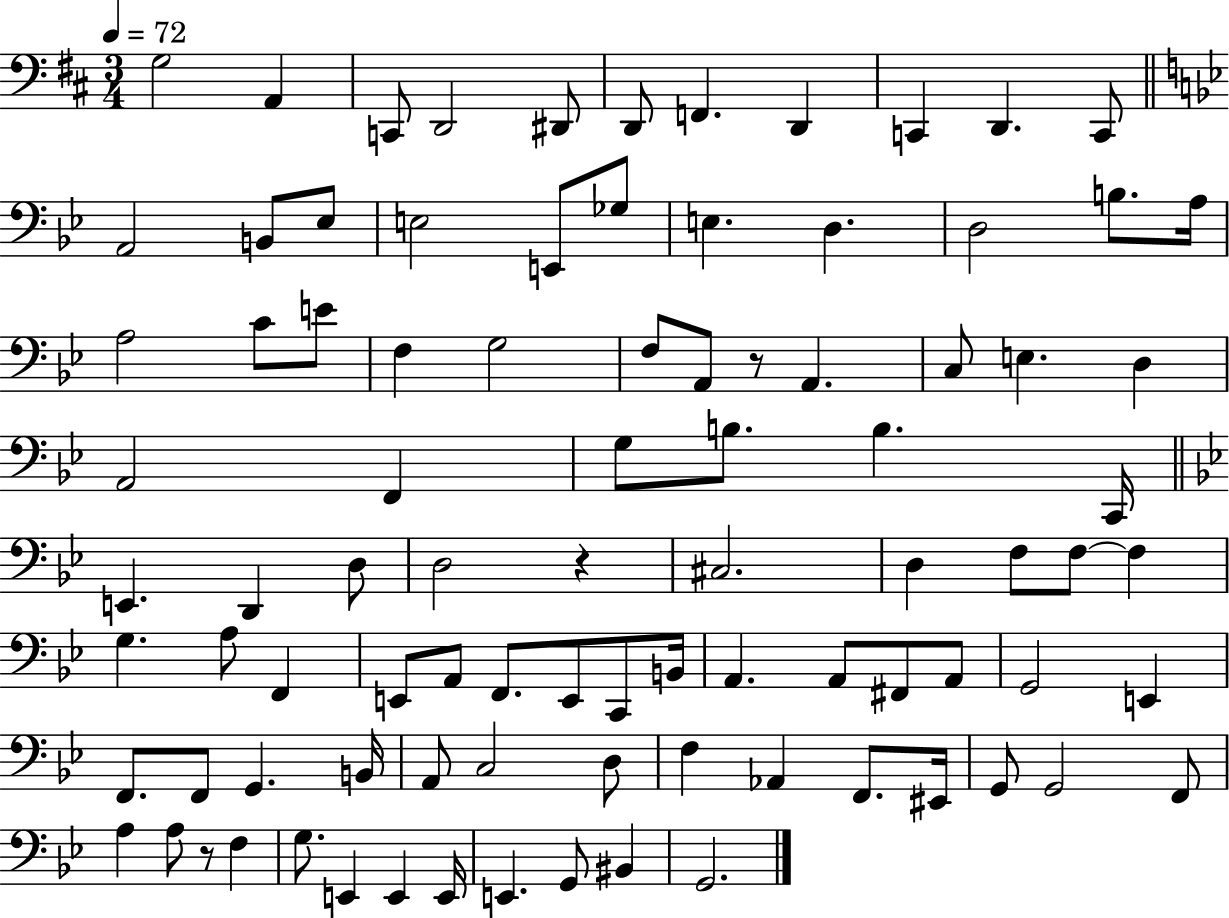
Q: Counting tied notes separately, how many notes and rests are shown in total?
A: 91